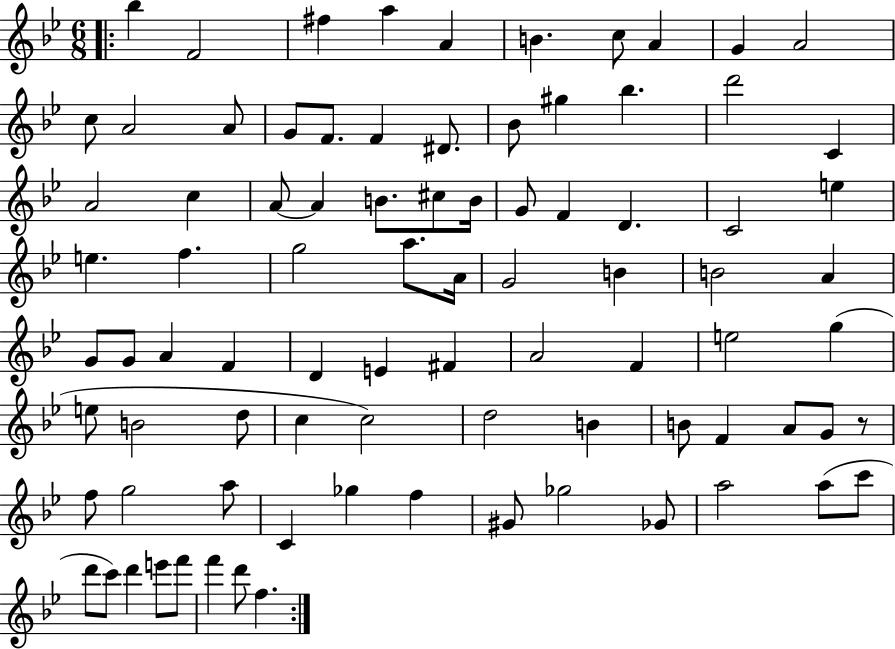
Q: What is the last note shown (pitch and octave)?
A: F5